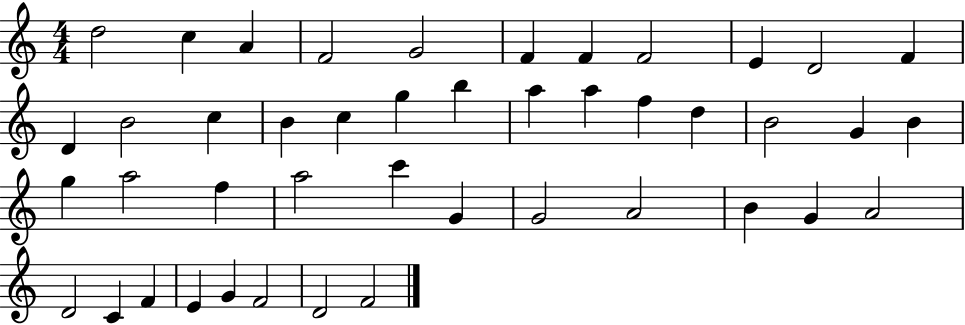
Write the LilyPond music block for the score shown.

{
  \clef treble
  \numericTimeSignature
  \time 4/4
  \key c \major
  d''2 c''4 a'4 | f'2 g'2 | f'4 f'4 f'2 | e'4 d'2 f'4 | \break d'4 b'2 c''4 | b'4 c''4 g''4 b''4 | a''4 a''4 f''4 d''4 | b'2 g'4 b'4 | \break g''4 a''2 f''4 | a''2 c'''4 g'4 | g'2 a'2 | b'4 g'4 a'2 | \break d'2 c'4 f'4 | e'4 g'4 f'2 | d'2 f'2 | \bar "|."
}